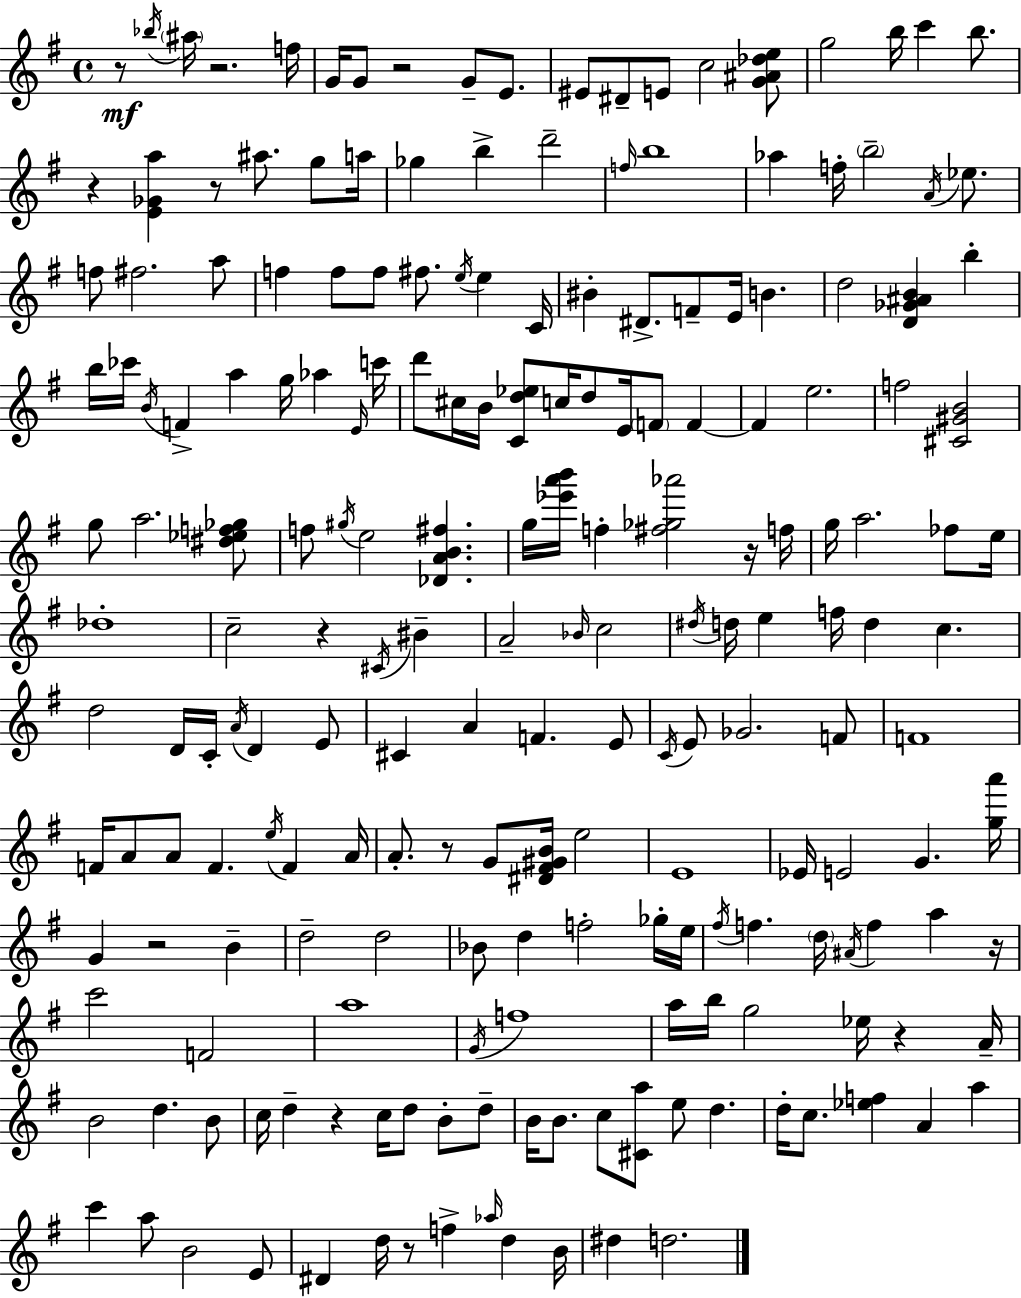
{
  \clef treble
  \time 4/4
  \defaultTimeSignature
  \key g \major
  r8\mf \acciaccatura { bes''16 } \parenthesize ais''16 r2. f''16 | g'16 g'8 r2 g'8-- e'8. | eis'8 dis'8-- e'8 c''2 <g' ais' des'' e''>8 | g''2 b''16 c'''4 b''8. | \break r4 <e' ges' a''>4 r8 ais''8. g''8 a''16 | ges''4 b''4-> d'''2-- | \grace { f''16 } b''1 | aes''4 f''16-. \parenthesize b''2-- \acciaccatura { a'16 } ees''8. | \break f''8 fis''2. a''8 | f''4 f''8 f''8 fis''8. \acciaccatura { e''16 } e''4 c'16 | bis'4-. dis'8.-> f'8-- e'16 b'4. | d''2 <d' ges' ais' b'>4 b''4-. | \break b''16 ces'''16 \acciaccatura { b'16 } f'4-> a''4 g''16 aes''4 \grace { e'16 } c'''16 | d'''8 cis''16 b'16 <c' d'' ees''>8 c''16 d''8 e'16 \parenthesize f'8 f'4~ | f'4 e''2. | f''2 <cis' gis' b'>2 | \break g''8 a''2. <dis'' ees'' f'' ges''>8 | f''8 \acciaccatura { gis''16 } e''2 <des' a' b' fis''>4. | g''16 <ees''' a''' b'''>16 f''4-. <fis'' ges'' aes'''>2 r16 f''16 | g''16 a''2. fes''8 e''16 | \break des''1-. | c''2-- r4 \acciaccatura { cis'16 } bis'4-- | a'2-- \grace { bes'16 } c''2 | \acciaccatura { dis''16 } d''16 e''4 f''16 d''4 c''4. | \break d''2 d'16 c'16-. \acciaccatura { a'16 } d'4 e'8 | cis'4 a'4 f'4. e'8 | \acciaccatura { c'16 } e'8 ges'2. f'8 | f'1 | \break f'16 a'8 a'8 f'4. \acciaccatura { e''16 } f'4 a'16 | a'8.-. r8 g'8 <dis' fis' gis' b'>16 e''2 | e'1 | ees'16 e'2 g'4. <g'' a'''>16 | \break g'4 r2 b'4-- | d''2-- d''2 | bes'8 d''4 f''2-. ges''16-. e''16 | \acciaccatura { fis''16 } f''4. \parenthesize d''16 \acciaccatura { ais'16 } f''4 a''4 r16 | \break c'''2 f'2 | a''1 | \acciaccatura { g'16 } f''1 | a''16 b''16 g''2 ees''16 r4 a'16-- | \break b'2 d''4. b'8 | c''16 d''4-- r4 c''16 d''8 b'8-. d''8-- | b'16 b'8. c''8 <cis' a''>8 e''8 d''4. | d''16-. c''8. <ees'' f''>4 a'4 a''4 | \break c'''4 a''8 b'2 e'8 | dis'4 d''16 r8 f''4-> \grace { aes''16 } d''4 b'16 | dis''4 d''2. | \bar "|."
}